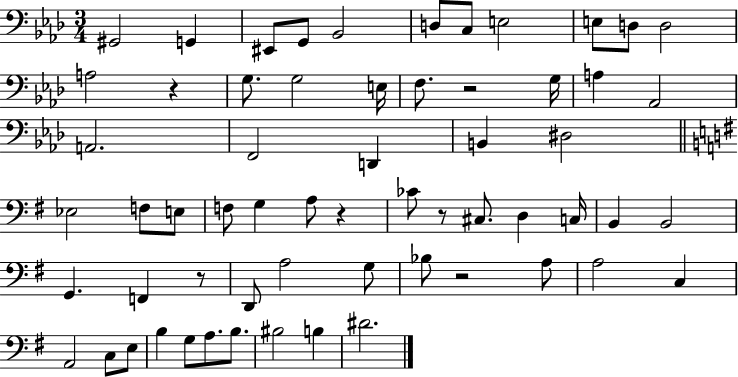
X:1
T:
M:3/4
L:1/8
K:Ab clef=bass
^G,,4 =G,,2 | ^E,, G,, B,,4 | =D, C, =E,4 | =E, =D, =D,4 |
=A,4 z2 | G,3/2 G,4 =E,/2 | F,3/2 z4 G,/2 | =A,2 _A,,4 |
=A,,6 | F,,4 =D,,2 | =B,,2 ^D,4 ||
K:G clef=bass
_E,4 =F, =E, | =F, G,2 A, z2 | _C z ^C,3/2 D,2 =C,/2 | B,,2 B,,4 |
G,,3 =F,,2 z | D,, A,4 G, | _B, z4 A, | A,4 C,2 |
A,,4 C, E, | B,2 G, A,3/2 B,3/2 | ^B,4 =B,2 | ^D6 |]